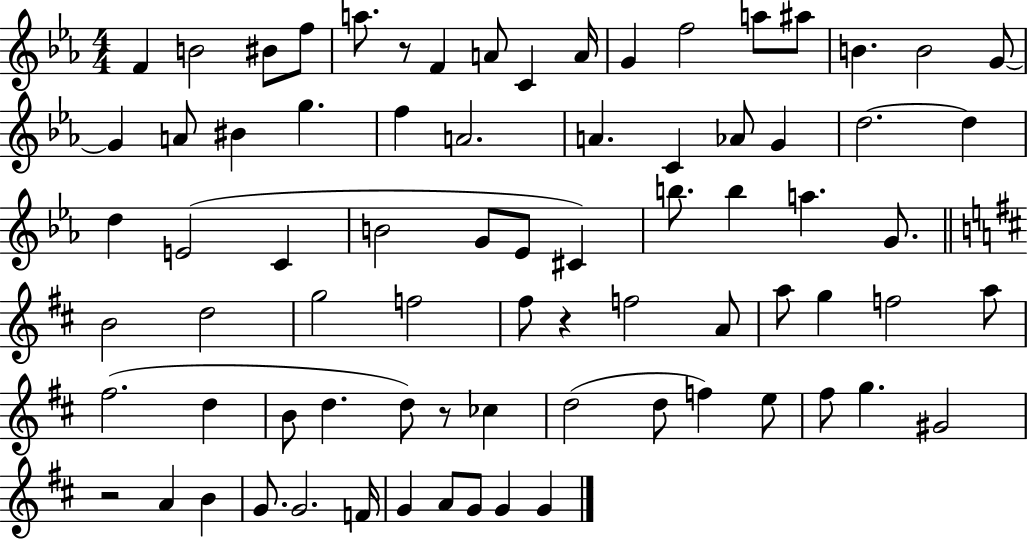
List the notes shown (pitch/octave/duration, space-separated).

F4/q B4/h B#4/e F5/e A5/e. R/e F4/q A4/e C4/q A4/s G4/q F5/h A5/e A#5/e B4/q. B4/h G4/e G4/q A4/e B#4/q G5/q. F5/q A4/h. A4/q. C4/q Ab4/e G4/q D5/h. D5/q D5/q E4/h C4/q B4/h G4/e Eb4/e C#4/q B5/e. B5/q A5/q. G4/e. B4/h D5/h G5/h F5/h F#5/e R/q F5/h A4/e A5/e G5/q F5/h A5/e F#5/h. D5/q B4/e D5/q. D5/e R/e Cb5/q D5/h D5/e F5/q E5/e F#5/e G5/q. G#4/h R/h A4/q B4/q G4/e. G4/h. F4/s G4/q A4/e G4/e G4/q G4/q